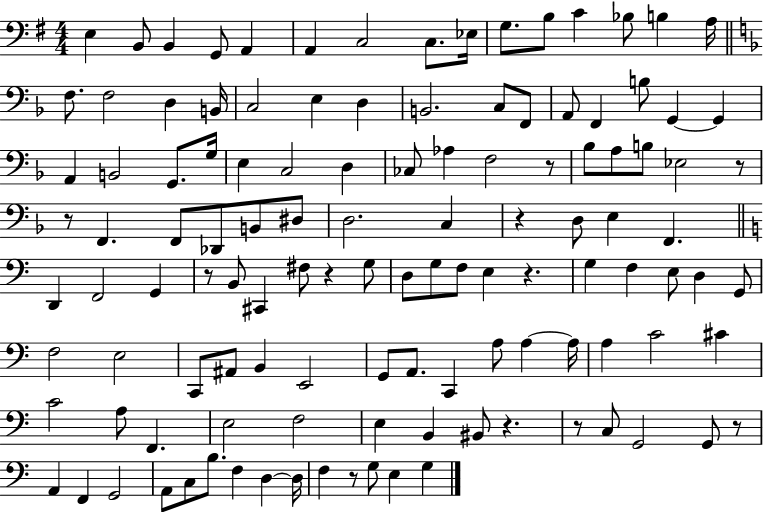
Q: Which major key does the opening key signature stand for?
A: G major